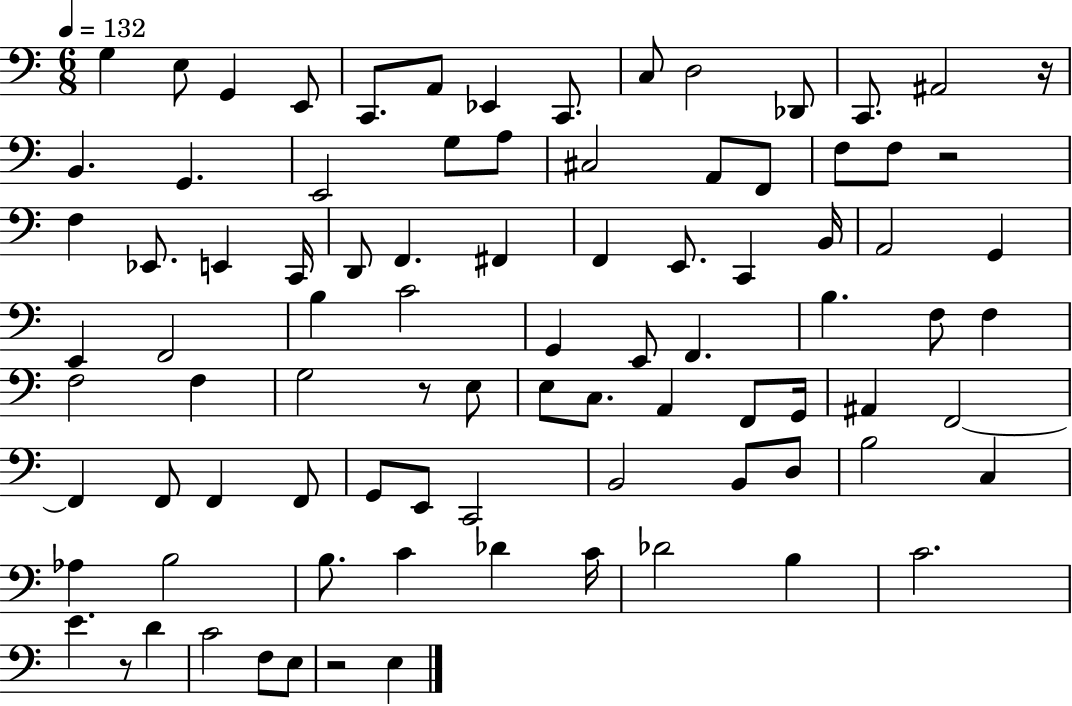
{
  \clef bass
  \numericTimeSignature
  \time 6/8
  \key c \major
  \tempo 4 = 132
  g4 e8 g,4 e,8 | c,8. a,8 ees,4 c,8. | c8 d2 des,8 | c,8. ais,2 r16 | \break b,4. g,4. | e,2 g8 a8 | cis2 a,8 f,8 | f8 f8 r2 | \break f4 ees,8. e,4 c,16 | d,8 f,4. fis,4 | f,4 e,8. c,4 b,16 | a,2 g,4 | \break e,4 f,2 | b4 c'2 | g,4 e,8 f,4. | b4. f8 f4 | \break f2 f4 | g2 r8 e8 | e8 c8. a,4 f,8 g,16 | ais,4 f,2~ | \break f,4 f,8 f,4 f,8 | g,8 e,8 c,2 | b,2 b,8 d8 | b2 c4 | \break aes4 b2 | b8. c'4 des'4 c'16 | des'2 b4 | c'2. | \break e'4. r8 d'4 | c'2 f8 e8 | r2 e4 | \bar "|."
}